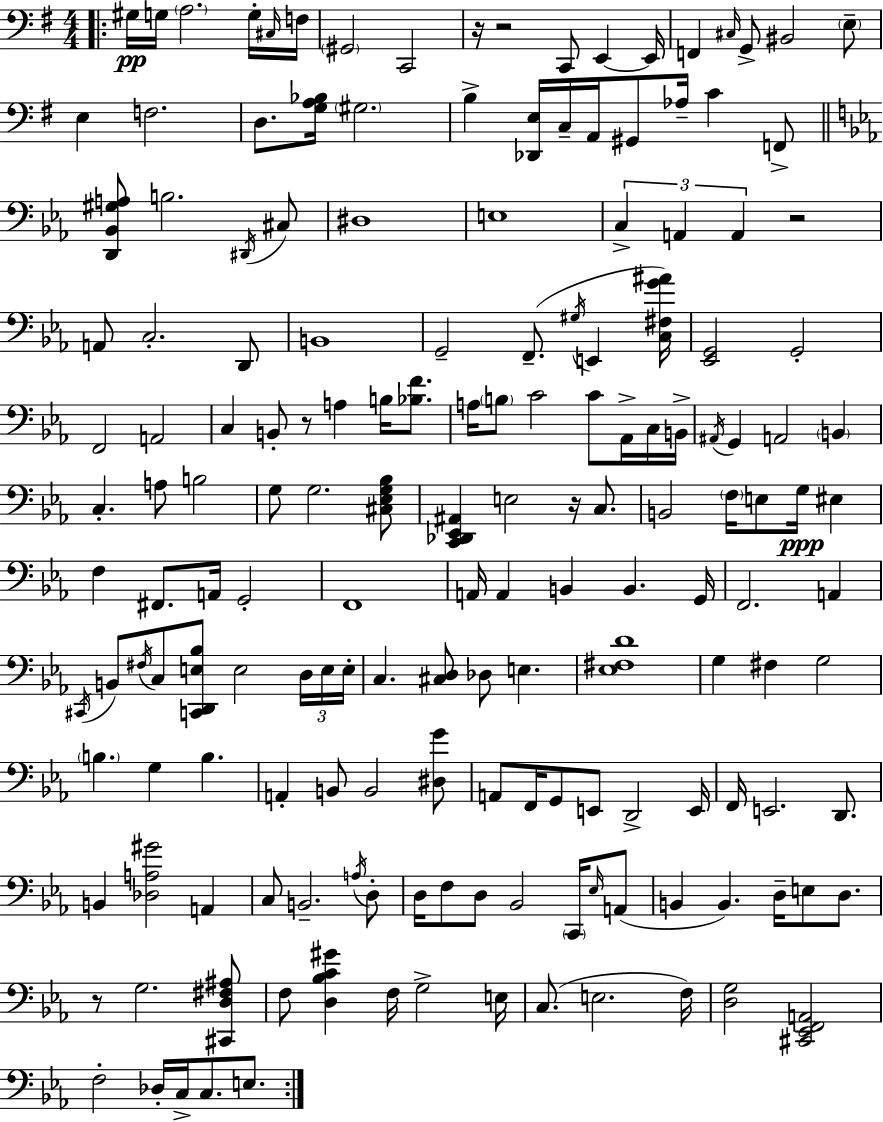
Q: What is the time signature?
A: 4/4